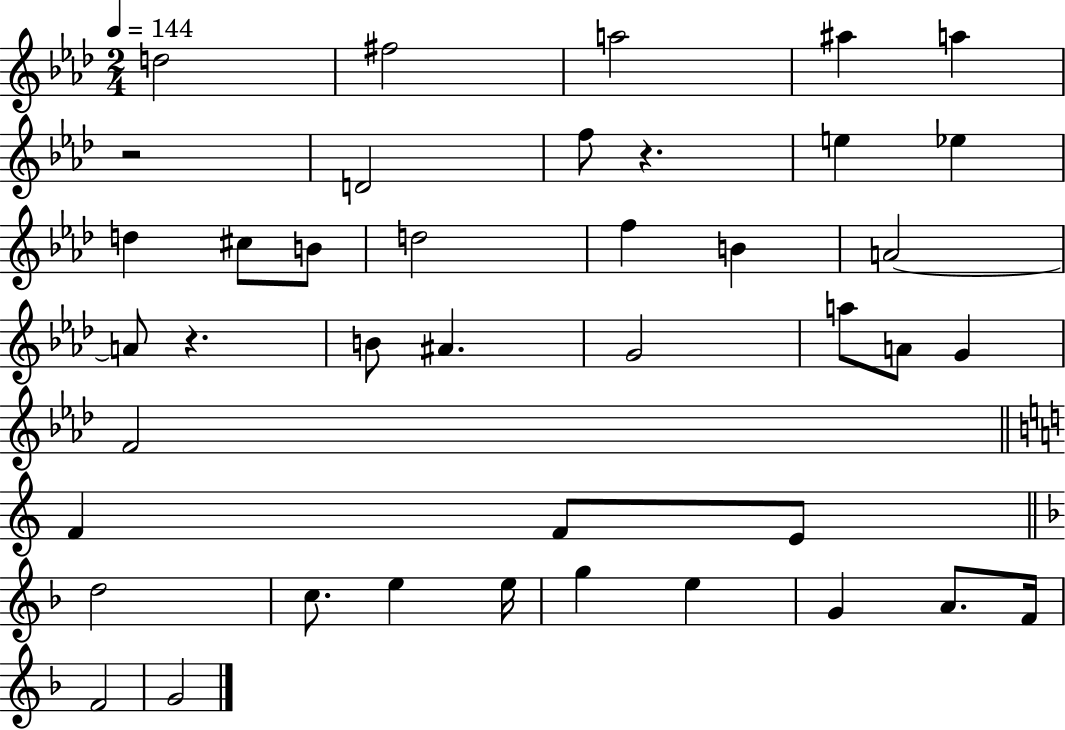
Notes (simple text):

D5/h F#5/h A5/h A#5/q A5/q R/h D4/h F5/e R/q. E5/q Eb5/q D5/q C#5/e B4/e D5/h F5/q B4/q A4/h A4/e R/q. B4/e A#4/q. G4/h A5/e A4/e G4/q F4/h F4/q F4/e E4/e D5/h C5/e. E5/q E5/s G5/q E5/q G4/q A4/e. F4/s F4/h G4/h